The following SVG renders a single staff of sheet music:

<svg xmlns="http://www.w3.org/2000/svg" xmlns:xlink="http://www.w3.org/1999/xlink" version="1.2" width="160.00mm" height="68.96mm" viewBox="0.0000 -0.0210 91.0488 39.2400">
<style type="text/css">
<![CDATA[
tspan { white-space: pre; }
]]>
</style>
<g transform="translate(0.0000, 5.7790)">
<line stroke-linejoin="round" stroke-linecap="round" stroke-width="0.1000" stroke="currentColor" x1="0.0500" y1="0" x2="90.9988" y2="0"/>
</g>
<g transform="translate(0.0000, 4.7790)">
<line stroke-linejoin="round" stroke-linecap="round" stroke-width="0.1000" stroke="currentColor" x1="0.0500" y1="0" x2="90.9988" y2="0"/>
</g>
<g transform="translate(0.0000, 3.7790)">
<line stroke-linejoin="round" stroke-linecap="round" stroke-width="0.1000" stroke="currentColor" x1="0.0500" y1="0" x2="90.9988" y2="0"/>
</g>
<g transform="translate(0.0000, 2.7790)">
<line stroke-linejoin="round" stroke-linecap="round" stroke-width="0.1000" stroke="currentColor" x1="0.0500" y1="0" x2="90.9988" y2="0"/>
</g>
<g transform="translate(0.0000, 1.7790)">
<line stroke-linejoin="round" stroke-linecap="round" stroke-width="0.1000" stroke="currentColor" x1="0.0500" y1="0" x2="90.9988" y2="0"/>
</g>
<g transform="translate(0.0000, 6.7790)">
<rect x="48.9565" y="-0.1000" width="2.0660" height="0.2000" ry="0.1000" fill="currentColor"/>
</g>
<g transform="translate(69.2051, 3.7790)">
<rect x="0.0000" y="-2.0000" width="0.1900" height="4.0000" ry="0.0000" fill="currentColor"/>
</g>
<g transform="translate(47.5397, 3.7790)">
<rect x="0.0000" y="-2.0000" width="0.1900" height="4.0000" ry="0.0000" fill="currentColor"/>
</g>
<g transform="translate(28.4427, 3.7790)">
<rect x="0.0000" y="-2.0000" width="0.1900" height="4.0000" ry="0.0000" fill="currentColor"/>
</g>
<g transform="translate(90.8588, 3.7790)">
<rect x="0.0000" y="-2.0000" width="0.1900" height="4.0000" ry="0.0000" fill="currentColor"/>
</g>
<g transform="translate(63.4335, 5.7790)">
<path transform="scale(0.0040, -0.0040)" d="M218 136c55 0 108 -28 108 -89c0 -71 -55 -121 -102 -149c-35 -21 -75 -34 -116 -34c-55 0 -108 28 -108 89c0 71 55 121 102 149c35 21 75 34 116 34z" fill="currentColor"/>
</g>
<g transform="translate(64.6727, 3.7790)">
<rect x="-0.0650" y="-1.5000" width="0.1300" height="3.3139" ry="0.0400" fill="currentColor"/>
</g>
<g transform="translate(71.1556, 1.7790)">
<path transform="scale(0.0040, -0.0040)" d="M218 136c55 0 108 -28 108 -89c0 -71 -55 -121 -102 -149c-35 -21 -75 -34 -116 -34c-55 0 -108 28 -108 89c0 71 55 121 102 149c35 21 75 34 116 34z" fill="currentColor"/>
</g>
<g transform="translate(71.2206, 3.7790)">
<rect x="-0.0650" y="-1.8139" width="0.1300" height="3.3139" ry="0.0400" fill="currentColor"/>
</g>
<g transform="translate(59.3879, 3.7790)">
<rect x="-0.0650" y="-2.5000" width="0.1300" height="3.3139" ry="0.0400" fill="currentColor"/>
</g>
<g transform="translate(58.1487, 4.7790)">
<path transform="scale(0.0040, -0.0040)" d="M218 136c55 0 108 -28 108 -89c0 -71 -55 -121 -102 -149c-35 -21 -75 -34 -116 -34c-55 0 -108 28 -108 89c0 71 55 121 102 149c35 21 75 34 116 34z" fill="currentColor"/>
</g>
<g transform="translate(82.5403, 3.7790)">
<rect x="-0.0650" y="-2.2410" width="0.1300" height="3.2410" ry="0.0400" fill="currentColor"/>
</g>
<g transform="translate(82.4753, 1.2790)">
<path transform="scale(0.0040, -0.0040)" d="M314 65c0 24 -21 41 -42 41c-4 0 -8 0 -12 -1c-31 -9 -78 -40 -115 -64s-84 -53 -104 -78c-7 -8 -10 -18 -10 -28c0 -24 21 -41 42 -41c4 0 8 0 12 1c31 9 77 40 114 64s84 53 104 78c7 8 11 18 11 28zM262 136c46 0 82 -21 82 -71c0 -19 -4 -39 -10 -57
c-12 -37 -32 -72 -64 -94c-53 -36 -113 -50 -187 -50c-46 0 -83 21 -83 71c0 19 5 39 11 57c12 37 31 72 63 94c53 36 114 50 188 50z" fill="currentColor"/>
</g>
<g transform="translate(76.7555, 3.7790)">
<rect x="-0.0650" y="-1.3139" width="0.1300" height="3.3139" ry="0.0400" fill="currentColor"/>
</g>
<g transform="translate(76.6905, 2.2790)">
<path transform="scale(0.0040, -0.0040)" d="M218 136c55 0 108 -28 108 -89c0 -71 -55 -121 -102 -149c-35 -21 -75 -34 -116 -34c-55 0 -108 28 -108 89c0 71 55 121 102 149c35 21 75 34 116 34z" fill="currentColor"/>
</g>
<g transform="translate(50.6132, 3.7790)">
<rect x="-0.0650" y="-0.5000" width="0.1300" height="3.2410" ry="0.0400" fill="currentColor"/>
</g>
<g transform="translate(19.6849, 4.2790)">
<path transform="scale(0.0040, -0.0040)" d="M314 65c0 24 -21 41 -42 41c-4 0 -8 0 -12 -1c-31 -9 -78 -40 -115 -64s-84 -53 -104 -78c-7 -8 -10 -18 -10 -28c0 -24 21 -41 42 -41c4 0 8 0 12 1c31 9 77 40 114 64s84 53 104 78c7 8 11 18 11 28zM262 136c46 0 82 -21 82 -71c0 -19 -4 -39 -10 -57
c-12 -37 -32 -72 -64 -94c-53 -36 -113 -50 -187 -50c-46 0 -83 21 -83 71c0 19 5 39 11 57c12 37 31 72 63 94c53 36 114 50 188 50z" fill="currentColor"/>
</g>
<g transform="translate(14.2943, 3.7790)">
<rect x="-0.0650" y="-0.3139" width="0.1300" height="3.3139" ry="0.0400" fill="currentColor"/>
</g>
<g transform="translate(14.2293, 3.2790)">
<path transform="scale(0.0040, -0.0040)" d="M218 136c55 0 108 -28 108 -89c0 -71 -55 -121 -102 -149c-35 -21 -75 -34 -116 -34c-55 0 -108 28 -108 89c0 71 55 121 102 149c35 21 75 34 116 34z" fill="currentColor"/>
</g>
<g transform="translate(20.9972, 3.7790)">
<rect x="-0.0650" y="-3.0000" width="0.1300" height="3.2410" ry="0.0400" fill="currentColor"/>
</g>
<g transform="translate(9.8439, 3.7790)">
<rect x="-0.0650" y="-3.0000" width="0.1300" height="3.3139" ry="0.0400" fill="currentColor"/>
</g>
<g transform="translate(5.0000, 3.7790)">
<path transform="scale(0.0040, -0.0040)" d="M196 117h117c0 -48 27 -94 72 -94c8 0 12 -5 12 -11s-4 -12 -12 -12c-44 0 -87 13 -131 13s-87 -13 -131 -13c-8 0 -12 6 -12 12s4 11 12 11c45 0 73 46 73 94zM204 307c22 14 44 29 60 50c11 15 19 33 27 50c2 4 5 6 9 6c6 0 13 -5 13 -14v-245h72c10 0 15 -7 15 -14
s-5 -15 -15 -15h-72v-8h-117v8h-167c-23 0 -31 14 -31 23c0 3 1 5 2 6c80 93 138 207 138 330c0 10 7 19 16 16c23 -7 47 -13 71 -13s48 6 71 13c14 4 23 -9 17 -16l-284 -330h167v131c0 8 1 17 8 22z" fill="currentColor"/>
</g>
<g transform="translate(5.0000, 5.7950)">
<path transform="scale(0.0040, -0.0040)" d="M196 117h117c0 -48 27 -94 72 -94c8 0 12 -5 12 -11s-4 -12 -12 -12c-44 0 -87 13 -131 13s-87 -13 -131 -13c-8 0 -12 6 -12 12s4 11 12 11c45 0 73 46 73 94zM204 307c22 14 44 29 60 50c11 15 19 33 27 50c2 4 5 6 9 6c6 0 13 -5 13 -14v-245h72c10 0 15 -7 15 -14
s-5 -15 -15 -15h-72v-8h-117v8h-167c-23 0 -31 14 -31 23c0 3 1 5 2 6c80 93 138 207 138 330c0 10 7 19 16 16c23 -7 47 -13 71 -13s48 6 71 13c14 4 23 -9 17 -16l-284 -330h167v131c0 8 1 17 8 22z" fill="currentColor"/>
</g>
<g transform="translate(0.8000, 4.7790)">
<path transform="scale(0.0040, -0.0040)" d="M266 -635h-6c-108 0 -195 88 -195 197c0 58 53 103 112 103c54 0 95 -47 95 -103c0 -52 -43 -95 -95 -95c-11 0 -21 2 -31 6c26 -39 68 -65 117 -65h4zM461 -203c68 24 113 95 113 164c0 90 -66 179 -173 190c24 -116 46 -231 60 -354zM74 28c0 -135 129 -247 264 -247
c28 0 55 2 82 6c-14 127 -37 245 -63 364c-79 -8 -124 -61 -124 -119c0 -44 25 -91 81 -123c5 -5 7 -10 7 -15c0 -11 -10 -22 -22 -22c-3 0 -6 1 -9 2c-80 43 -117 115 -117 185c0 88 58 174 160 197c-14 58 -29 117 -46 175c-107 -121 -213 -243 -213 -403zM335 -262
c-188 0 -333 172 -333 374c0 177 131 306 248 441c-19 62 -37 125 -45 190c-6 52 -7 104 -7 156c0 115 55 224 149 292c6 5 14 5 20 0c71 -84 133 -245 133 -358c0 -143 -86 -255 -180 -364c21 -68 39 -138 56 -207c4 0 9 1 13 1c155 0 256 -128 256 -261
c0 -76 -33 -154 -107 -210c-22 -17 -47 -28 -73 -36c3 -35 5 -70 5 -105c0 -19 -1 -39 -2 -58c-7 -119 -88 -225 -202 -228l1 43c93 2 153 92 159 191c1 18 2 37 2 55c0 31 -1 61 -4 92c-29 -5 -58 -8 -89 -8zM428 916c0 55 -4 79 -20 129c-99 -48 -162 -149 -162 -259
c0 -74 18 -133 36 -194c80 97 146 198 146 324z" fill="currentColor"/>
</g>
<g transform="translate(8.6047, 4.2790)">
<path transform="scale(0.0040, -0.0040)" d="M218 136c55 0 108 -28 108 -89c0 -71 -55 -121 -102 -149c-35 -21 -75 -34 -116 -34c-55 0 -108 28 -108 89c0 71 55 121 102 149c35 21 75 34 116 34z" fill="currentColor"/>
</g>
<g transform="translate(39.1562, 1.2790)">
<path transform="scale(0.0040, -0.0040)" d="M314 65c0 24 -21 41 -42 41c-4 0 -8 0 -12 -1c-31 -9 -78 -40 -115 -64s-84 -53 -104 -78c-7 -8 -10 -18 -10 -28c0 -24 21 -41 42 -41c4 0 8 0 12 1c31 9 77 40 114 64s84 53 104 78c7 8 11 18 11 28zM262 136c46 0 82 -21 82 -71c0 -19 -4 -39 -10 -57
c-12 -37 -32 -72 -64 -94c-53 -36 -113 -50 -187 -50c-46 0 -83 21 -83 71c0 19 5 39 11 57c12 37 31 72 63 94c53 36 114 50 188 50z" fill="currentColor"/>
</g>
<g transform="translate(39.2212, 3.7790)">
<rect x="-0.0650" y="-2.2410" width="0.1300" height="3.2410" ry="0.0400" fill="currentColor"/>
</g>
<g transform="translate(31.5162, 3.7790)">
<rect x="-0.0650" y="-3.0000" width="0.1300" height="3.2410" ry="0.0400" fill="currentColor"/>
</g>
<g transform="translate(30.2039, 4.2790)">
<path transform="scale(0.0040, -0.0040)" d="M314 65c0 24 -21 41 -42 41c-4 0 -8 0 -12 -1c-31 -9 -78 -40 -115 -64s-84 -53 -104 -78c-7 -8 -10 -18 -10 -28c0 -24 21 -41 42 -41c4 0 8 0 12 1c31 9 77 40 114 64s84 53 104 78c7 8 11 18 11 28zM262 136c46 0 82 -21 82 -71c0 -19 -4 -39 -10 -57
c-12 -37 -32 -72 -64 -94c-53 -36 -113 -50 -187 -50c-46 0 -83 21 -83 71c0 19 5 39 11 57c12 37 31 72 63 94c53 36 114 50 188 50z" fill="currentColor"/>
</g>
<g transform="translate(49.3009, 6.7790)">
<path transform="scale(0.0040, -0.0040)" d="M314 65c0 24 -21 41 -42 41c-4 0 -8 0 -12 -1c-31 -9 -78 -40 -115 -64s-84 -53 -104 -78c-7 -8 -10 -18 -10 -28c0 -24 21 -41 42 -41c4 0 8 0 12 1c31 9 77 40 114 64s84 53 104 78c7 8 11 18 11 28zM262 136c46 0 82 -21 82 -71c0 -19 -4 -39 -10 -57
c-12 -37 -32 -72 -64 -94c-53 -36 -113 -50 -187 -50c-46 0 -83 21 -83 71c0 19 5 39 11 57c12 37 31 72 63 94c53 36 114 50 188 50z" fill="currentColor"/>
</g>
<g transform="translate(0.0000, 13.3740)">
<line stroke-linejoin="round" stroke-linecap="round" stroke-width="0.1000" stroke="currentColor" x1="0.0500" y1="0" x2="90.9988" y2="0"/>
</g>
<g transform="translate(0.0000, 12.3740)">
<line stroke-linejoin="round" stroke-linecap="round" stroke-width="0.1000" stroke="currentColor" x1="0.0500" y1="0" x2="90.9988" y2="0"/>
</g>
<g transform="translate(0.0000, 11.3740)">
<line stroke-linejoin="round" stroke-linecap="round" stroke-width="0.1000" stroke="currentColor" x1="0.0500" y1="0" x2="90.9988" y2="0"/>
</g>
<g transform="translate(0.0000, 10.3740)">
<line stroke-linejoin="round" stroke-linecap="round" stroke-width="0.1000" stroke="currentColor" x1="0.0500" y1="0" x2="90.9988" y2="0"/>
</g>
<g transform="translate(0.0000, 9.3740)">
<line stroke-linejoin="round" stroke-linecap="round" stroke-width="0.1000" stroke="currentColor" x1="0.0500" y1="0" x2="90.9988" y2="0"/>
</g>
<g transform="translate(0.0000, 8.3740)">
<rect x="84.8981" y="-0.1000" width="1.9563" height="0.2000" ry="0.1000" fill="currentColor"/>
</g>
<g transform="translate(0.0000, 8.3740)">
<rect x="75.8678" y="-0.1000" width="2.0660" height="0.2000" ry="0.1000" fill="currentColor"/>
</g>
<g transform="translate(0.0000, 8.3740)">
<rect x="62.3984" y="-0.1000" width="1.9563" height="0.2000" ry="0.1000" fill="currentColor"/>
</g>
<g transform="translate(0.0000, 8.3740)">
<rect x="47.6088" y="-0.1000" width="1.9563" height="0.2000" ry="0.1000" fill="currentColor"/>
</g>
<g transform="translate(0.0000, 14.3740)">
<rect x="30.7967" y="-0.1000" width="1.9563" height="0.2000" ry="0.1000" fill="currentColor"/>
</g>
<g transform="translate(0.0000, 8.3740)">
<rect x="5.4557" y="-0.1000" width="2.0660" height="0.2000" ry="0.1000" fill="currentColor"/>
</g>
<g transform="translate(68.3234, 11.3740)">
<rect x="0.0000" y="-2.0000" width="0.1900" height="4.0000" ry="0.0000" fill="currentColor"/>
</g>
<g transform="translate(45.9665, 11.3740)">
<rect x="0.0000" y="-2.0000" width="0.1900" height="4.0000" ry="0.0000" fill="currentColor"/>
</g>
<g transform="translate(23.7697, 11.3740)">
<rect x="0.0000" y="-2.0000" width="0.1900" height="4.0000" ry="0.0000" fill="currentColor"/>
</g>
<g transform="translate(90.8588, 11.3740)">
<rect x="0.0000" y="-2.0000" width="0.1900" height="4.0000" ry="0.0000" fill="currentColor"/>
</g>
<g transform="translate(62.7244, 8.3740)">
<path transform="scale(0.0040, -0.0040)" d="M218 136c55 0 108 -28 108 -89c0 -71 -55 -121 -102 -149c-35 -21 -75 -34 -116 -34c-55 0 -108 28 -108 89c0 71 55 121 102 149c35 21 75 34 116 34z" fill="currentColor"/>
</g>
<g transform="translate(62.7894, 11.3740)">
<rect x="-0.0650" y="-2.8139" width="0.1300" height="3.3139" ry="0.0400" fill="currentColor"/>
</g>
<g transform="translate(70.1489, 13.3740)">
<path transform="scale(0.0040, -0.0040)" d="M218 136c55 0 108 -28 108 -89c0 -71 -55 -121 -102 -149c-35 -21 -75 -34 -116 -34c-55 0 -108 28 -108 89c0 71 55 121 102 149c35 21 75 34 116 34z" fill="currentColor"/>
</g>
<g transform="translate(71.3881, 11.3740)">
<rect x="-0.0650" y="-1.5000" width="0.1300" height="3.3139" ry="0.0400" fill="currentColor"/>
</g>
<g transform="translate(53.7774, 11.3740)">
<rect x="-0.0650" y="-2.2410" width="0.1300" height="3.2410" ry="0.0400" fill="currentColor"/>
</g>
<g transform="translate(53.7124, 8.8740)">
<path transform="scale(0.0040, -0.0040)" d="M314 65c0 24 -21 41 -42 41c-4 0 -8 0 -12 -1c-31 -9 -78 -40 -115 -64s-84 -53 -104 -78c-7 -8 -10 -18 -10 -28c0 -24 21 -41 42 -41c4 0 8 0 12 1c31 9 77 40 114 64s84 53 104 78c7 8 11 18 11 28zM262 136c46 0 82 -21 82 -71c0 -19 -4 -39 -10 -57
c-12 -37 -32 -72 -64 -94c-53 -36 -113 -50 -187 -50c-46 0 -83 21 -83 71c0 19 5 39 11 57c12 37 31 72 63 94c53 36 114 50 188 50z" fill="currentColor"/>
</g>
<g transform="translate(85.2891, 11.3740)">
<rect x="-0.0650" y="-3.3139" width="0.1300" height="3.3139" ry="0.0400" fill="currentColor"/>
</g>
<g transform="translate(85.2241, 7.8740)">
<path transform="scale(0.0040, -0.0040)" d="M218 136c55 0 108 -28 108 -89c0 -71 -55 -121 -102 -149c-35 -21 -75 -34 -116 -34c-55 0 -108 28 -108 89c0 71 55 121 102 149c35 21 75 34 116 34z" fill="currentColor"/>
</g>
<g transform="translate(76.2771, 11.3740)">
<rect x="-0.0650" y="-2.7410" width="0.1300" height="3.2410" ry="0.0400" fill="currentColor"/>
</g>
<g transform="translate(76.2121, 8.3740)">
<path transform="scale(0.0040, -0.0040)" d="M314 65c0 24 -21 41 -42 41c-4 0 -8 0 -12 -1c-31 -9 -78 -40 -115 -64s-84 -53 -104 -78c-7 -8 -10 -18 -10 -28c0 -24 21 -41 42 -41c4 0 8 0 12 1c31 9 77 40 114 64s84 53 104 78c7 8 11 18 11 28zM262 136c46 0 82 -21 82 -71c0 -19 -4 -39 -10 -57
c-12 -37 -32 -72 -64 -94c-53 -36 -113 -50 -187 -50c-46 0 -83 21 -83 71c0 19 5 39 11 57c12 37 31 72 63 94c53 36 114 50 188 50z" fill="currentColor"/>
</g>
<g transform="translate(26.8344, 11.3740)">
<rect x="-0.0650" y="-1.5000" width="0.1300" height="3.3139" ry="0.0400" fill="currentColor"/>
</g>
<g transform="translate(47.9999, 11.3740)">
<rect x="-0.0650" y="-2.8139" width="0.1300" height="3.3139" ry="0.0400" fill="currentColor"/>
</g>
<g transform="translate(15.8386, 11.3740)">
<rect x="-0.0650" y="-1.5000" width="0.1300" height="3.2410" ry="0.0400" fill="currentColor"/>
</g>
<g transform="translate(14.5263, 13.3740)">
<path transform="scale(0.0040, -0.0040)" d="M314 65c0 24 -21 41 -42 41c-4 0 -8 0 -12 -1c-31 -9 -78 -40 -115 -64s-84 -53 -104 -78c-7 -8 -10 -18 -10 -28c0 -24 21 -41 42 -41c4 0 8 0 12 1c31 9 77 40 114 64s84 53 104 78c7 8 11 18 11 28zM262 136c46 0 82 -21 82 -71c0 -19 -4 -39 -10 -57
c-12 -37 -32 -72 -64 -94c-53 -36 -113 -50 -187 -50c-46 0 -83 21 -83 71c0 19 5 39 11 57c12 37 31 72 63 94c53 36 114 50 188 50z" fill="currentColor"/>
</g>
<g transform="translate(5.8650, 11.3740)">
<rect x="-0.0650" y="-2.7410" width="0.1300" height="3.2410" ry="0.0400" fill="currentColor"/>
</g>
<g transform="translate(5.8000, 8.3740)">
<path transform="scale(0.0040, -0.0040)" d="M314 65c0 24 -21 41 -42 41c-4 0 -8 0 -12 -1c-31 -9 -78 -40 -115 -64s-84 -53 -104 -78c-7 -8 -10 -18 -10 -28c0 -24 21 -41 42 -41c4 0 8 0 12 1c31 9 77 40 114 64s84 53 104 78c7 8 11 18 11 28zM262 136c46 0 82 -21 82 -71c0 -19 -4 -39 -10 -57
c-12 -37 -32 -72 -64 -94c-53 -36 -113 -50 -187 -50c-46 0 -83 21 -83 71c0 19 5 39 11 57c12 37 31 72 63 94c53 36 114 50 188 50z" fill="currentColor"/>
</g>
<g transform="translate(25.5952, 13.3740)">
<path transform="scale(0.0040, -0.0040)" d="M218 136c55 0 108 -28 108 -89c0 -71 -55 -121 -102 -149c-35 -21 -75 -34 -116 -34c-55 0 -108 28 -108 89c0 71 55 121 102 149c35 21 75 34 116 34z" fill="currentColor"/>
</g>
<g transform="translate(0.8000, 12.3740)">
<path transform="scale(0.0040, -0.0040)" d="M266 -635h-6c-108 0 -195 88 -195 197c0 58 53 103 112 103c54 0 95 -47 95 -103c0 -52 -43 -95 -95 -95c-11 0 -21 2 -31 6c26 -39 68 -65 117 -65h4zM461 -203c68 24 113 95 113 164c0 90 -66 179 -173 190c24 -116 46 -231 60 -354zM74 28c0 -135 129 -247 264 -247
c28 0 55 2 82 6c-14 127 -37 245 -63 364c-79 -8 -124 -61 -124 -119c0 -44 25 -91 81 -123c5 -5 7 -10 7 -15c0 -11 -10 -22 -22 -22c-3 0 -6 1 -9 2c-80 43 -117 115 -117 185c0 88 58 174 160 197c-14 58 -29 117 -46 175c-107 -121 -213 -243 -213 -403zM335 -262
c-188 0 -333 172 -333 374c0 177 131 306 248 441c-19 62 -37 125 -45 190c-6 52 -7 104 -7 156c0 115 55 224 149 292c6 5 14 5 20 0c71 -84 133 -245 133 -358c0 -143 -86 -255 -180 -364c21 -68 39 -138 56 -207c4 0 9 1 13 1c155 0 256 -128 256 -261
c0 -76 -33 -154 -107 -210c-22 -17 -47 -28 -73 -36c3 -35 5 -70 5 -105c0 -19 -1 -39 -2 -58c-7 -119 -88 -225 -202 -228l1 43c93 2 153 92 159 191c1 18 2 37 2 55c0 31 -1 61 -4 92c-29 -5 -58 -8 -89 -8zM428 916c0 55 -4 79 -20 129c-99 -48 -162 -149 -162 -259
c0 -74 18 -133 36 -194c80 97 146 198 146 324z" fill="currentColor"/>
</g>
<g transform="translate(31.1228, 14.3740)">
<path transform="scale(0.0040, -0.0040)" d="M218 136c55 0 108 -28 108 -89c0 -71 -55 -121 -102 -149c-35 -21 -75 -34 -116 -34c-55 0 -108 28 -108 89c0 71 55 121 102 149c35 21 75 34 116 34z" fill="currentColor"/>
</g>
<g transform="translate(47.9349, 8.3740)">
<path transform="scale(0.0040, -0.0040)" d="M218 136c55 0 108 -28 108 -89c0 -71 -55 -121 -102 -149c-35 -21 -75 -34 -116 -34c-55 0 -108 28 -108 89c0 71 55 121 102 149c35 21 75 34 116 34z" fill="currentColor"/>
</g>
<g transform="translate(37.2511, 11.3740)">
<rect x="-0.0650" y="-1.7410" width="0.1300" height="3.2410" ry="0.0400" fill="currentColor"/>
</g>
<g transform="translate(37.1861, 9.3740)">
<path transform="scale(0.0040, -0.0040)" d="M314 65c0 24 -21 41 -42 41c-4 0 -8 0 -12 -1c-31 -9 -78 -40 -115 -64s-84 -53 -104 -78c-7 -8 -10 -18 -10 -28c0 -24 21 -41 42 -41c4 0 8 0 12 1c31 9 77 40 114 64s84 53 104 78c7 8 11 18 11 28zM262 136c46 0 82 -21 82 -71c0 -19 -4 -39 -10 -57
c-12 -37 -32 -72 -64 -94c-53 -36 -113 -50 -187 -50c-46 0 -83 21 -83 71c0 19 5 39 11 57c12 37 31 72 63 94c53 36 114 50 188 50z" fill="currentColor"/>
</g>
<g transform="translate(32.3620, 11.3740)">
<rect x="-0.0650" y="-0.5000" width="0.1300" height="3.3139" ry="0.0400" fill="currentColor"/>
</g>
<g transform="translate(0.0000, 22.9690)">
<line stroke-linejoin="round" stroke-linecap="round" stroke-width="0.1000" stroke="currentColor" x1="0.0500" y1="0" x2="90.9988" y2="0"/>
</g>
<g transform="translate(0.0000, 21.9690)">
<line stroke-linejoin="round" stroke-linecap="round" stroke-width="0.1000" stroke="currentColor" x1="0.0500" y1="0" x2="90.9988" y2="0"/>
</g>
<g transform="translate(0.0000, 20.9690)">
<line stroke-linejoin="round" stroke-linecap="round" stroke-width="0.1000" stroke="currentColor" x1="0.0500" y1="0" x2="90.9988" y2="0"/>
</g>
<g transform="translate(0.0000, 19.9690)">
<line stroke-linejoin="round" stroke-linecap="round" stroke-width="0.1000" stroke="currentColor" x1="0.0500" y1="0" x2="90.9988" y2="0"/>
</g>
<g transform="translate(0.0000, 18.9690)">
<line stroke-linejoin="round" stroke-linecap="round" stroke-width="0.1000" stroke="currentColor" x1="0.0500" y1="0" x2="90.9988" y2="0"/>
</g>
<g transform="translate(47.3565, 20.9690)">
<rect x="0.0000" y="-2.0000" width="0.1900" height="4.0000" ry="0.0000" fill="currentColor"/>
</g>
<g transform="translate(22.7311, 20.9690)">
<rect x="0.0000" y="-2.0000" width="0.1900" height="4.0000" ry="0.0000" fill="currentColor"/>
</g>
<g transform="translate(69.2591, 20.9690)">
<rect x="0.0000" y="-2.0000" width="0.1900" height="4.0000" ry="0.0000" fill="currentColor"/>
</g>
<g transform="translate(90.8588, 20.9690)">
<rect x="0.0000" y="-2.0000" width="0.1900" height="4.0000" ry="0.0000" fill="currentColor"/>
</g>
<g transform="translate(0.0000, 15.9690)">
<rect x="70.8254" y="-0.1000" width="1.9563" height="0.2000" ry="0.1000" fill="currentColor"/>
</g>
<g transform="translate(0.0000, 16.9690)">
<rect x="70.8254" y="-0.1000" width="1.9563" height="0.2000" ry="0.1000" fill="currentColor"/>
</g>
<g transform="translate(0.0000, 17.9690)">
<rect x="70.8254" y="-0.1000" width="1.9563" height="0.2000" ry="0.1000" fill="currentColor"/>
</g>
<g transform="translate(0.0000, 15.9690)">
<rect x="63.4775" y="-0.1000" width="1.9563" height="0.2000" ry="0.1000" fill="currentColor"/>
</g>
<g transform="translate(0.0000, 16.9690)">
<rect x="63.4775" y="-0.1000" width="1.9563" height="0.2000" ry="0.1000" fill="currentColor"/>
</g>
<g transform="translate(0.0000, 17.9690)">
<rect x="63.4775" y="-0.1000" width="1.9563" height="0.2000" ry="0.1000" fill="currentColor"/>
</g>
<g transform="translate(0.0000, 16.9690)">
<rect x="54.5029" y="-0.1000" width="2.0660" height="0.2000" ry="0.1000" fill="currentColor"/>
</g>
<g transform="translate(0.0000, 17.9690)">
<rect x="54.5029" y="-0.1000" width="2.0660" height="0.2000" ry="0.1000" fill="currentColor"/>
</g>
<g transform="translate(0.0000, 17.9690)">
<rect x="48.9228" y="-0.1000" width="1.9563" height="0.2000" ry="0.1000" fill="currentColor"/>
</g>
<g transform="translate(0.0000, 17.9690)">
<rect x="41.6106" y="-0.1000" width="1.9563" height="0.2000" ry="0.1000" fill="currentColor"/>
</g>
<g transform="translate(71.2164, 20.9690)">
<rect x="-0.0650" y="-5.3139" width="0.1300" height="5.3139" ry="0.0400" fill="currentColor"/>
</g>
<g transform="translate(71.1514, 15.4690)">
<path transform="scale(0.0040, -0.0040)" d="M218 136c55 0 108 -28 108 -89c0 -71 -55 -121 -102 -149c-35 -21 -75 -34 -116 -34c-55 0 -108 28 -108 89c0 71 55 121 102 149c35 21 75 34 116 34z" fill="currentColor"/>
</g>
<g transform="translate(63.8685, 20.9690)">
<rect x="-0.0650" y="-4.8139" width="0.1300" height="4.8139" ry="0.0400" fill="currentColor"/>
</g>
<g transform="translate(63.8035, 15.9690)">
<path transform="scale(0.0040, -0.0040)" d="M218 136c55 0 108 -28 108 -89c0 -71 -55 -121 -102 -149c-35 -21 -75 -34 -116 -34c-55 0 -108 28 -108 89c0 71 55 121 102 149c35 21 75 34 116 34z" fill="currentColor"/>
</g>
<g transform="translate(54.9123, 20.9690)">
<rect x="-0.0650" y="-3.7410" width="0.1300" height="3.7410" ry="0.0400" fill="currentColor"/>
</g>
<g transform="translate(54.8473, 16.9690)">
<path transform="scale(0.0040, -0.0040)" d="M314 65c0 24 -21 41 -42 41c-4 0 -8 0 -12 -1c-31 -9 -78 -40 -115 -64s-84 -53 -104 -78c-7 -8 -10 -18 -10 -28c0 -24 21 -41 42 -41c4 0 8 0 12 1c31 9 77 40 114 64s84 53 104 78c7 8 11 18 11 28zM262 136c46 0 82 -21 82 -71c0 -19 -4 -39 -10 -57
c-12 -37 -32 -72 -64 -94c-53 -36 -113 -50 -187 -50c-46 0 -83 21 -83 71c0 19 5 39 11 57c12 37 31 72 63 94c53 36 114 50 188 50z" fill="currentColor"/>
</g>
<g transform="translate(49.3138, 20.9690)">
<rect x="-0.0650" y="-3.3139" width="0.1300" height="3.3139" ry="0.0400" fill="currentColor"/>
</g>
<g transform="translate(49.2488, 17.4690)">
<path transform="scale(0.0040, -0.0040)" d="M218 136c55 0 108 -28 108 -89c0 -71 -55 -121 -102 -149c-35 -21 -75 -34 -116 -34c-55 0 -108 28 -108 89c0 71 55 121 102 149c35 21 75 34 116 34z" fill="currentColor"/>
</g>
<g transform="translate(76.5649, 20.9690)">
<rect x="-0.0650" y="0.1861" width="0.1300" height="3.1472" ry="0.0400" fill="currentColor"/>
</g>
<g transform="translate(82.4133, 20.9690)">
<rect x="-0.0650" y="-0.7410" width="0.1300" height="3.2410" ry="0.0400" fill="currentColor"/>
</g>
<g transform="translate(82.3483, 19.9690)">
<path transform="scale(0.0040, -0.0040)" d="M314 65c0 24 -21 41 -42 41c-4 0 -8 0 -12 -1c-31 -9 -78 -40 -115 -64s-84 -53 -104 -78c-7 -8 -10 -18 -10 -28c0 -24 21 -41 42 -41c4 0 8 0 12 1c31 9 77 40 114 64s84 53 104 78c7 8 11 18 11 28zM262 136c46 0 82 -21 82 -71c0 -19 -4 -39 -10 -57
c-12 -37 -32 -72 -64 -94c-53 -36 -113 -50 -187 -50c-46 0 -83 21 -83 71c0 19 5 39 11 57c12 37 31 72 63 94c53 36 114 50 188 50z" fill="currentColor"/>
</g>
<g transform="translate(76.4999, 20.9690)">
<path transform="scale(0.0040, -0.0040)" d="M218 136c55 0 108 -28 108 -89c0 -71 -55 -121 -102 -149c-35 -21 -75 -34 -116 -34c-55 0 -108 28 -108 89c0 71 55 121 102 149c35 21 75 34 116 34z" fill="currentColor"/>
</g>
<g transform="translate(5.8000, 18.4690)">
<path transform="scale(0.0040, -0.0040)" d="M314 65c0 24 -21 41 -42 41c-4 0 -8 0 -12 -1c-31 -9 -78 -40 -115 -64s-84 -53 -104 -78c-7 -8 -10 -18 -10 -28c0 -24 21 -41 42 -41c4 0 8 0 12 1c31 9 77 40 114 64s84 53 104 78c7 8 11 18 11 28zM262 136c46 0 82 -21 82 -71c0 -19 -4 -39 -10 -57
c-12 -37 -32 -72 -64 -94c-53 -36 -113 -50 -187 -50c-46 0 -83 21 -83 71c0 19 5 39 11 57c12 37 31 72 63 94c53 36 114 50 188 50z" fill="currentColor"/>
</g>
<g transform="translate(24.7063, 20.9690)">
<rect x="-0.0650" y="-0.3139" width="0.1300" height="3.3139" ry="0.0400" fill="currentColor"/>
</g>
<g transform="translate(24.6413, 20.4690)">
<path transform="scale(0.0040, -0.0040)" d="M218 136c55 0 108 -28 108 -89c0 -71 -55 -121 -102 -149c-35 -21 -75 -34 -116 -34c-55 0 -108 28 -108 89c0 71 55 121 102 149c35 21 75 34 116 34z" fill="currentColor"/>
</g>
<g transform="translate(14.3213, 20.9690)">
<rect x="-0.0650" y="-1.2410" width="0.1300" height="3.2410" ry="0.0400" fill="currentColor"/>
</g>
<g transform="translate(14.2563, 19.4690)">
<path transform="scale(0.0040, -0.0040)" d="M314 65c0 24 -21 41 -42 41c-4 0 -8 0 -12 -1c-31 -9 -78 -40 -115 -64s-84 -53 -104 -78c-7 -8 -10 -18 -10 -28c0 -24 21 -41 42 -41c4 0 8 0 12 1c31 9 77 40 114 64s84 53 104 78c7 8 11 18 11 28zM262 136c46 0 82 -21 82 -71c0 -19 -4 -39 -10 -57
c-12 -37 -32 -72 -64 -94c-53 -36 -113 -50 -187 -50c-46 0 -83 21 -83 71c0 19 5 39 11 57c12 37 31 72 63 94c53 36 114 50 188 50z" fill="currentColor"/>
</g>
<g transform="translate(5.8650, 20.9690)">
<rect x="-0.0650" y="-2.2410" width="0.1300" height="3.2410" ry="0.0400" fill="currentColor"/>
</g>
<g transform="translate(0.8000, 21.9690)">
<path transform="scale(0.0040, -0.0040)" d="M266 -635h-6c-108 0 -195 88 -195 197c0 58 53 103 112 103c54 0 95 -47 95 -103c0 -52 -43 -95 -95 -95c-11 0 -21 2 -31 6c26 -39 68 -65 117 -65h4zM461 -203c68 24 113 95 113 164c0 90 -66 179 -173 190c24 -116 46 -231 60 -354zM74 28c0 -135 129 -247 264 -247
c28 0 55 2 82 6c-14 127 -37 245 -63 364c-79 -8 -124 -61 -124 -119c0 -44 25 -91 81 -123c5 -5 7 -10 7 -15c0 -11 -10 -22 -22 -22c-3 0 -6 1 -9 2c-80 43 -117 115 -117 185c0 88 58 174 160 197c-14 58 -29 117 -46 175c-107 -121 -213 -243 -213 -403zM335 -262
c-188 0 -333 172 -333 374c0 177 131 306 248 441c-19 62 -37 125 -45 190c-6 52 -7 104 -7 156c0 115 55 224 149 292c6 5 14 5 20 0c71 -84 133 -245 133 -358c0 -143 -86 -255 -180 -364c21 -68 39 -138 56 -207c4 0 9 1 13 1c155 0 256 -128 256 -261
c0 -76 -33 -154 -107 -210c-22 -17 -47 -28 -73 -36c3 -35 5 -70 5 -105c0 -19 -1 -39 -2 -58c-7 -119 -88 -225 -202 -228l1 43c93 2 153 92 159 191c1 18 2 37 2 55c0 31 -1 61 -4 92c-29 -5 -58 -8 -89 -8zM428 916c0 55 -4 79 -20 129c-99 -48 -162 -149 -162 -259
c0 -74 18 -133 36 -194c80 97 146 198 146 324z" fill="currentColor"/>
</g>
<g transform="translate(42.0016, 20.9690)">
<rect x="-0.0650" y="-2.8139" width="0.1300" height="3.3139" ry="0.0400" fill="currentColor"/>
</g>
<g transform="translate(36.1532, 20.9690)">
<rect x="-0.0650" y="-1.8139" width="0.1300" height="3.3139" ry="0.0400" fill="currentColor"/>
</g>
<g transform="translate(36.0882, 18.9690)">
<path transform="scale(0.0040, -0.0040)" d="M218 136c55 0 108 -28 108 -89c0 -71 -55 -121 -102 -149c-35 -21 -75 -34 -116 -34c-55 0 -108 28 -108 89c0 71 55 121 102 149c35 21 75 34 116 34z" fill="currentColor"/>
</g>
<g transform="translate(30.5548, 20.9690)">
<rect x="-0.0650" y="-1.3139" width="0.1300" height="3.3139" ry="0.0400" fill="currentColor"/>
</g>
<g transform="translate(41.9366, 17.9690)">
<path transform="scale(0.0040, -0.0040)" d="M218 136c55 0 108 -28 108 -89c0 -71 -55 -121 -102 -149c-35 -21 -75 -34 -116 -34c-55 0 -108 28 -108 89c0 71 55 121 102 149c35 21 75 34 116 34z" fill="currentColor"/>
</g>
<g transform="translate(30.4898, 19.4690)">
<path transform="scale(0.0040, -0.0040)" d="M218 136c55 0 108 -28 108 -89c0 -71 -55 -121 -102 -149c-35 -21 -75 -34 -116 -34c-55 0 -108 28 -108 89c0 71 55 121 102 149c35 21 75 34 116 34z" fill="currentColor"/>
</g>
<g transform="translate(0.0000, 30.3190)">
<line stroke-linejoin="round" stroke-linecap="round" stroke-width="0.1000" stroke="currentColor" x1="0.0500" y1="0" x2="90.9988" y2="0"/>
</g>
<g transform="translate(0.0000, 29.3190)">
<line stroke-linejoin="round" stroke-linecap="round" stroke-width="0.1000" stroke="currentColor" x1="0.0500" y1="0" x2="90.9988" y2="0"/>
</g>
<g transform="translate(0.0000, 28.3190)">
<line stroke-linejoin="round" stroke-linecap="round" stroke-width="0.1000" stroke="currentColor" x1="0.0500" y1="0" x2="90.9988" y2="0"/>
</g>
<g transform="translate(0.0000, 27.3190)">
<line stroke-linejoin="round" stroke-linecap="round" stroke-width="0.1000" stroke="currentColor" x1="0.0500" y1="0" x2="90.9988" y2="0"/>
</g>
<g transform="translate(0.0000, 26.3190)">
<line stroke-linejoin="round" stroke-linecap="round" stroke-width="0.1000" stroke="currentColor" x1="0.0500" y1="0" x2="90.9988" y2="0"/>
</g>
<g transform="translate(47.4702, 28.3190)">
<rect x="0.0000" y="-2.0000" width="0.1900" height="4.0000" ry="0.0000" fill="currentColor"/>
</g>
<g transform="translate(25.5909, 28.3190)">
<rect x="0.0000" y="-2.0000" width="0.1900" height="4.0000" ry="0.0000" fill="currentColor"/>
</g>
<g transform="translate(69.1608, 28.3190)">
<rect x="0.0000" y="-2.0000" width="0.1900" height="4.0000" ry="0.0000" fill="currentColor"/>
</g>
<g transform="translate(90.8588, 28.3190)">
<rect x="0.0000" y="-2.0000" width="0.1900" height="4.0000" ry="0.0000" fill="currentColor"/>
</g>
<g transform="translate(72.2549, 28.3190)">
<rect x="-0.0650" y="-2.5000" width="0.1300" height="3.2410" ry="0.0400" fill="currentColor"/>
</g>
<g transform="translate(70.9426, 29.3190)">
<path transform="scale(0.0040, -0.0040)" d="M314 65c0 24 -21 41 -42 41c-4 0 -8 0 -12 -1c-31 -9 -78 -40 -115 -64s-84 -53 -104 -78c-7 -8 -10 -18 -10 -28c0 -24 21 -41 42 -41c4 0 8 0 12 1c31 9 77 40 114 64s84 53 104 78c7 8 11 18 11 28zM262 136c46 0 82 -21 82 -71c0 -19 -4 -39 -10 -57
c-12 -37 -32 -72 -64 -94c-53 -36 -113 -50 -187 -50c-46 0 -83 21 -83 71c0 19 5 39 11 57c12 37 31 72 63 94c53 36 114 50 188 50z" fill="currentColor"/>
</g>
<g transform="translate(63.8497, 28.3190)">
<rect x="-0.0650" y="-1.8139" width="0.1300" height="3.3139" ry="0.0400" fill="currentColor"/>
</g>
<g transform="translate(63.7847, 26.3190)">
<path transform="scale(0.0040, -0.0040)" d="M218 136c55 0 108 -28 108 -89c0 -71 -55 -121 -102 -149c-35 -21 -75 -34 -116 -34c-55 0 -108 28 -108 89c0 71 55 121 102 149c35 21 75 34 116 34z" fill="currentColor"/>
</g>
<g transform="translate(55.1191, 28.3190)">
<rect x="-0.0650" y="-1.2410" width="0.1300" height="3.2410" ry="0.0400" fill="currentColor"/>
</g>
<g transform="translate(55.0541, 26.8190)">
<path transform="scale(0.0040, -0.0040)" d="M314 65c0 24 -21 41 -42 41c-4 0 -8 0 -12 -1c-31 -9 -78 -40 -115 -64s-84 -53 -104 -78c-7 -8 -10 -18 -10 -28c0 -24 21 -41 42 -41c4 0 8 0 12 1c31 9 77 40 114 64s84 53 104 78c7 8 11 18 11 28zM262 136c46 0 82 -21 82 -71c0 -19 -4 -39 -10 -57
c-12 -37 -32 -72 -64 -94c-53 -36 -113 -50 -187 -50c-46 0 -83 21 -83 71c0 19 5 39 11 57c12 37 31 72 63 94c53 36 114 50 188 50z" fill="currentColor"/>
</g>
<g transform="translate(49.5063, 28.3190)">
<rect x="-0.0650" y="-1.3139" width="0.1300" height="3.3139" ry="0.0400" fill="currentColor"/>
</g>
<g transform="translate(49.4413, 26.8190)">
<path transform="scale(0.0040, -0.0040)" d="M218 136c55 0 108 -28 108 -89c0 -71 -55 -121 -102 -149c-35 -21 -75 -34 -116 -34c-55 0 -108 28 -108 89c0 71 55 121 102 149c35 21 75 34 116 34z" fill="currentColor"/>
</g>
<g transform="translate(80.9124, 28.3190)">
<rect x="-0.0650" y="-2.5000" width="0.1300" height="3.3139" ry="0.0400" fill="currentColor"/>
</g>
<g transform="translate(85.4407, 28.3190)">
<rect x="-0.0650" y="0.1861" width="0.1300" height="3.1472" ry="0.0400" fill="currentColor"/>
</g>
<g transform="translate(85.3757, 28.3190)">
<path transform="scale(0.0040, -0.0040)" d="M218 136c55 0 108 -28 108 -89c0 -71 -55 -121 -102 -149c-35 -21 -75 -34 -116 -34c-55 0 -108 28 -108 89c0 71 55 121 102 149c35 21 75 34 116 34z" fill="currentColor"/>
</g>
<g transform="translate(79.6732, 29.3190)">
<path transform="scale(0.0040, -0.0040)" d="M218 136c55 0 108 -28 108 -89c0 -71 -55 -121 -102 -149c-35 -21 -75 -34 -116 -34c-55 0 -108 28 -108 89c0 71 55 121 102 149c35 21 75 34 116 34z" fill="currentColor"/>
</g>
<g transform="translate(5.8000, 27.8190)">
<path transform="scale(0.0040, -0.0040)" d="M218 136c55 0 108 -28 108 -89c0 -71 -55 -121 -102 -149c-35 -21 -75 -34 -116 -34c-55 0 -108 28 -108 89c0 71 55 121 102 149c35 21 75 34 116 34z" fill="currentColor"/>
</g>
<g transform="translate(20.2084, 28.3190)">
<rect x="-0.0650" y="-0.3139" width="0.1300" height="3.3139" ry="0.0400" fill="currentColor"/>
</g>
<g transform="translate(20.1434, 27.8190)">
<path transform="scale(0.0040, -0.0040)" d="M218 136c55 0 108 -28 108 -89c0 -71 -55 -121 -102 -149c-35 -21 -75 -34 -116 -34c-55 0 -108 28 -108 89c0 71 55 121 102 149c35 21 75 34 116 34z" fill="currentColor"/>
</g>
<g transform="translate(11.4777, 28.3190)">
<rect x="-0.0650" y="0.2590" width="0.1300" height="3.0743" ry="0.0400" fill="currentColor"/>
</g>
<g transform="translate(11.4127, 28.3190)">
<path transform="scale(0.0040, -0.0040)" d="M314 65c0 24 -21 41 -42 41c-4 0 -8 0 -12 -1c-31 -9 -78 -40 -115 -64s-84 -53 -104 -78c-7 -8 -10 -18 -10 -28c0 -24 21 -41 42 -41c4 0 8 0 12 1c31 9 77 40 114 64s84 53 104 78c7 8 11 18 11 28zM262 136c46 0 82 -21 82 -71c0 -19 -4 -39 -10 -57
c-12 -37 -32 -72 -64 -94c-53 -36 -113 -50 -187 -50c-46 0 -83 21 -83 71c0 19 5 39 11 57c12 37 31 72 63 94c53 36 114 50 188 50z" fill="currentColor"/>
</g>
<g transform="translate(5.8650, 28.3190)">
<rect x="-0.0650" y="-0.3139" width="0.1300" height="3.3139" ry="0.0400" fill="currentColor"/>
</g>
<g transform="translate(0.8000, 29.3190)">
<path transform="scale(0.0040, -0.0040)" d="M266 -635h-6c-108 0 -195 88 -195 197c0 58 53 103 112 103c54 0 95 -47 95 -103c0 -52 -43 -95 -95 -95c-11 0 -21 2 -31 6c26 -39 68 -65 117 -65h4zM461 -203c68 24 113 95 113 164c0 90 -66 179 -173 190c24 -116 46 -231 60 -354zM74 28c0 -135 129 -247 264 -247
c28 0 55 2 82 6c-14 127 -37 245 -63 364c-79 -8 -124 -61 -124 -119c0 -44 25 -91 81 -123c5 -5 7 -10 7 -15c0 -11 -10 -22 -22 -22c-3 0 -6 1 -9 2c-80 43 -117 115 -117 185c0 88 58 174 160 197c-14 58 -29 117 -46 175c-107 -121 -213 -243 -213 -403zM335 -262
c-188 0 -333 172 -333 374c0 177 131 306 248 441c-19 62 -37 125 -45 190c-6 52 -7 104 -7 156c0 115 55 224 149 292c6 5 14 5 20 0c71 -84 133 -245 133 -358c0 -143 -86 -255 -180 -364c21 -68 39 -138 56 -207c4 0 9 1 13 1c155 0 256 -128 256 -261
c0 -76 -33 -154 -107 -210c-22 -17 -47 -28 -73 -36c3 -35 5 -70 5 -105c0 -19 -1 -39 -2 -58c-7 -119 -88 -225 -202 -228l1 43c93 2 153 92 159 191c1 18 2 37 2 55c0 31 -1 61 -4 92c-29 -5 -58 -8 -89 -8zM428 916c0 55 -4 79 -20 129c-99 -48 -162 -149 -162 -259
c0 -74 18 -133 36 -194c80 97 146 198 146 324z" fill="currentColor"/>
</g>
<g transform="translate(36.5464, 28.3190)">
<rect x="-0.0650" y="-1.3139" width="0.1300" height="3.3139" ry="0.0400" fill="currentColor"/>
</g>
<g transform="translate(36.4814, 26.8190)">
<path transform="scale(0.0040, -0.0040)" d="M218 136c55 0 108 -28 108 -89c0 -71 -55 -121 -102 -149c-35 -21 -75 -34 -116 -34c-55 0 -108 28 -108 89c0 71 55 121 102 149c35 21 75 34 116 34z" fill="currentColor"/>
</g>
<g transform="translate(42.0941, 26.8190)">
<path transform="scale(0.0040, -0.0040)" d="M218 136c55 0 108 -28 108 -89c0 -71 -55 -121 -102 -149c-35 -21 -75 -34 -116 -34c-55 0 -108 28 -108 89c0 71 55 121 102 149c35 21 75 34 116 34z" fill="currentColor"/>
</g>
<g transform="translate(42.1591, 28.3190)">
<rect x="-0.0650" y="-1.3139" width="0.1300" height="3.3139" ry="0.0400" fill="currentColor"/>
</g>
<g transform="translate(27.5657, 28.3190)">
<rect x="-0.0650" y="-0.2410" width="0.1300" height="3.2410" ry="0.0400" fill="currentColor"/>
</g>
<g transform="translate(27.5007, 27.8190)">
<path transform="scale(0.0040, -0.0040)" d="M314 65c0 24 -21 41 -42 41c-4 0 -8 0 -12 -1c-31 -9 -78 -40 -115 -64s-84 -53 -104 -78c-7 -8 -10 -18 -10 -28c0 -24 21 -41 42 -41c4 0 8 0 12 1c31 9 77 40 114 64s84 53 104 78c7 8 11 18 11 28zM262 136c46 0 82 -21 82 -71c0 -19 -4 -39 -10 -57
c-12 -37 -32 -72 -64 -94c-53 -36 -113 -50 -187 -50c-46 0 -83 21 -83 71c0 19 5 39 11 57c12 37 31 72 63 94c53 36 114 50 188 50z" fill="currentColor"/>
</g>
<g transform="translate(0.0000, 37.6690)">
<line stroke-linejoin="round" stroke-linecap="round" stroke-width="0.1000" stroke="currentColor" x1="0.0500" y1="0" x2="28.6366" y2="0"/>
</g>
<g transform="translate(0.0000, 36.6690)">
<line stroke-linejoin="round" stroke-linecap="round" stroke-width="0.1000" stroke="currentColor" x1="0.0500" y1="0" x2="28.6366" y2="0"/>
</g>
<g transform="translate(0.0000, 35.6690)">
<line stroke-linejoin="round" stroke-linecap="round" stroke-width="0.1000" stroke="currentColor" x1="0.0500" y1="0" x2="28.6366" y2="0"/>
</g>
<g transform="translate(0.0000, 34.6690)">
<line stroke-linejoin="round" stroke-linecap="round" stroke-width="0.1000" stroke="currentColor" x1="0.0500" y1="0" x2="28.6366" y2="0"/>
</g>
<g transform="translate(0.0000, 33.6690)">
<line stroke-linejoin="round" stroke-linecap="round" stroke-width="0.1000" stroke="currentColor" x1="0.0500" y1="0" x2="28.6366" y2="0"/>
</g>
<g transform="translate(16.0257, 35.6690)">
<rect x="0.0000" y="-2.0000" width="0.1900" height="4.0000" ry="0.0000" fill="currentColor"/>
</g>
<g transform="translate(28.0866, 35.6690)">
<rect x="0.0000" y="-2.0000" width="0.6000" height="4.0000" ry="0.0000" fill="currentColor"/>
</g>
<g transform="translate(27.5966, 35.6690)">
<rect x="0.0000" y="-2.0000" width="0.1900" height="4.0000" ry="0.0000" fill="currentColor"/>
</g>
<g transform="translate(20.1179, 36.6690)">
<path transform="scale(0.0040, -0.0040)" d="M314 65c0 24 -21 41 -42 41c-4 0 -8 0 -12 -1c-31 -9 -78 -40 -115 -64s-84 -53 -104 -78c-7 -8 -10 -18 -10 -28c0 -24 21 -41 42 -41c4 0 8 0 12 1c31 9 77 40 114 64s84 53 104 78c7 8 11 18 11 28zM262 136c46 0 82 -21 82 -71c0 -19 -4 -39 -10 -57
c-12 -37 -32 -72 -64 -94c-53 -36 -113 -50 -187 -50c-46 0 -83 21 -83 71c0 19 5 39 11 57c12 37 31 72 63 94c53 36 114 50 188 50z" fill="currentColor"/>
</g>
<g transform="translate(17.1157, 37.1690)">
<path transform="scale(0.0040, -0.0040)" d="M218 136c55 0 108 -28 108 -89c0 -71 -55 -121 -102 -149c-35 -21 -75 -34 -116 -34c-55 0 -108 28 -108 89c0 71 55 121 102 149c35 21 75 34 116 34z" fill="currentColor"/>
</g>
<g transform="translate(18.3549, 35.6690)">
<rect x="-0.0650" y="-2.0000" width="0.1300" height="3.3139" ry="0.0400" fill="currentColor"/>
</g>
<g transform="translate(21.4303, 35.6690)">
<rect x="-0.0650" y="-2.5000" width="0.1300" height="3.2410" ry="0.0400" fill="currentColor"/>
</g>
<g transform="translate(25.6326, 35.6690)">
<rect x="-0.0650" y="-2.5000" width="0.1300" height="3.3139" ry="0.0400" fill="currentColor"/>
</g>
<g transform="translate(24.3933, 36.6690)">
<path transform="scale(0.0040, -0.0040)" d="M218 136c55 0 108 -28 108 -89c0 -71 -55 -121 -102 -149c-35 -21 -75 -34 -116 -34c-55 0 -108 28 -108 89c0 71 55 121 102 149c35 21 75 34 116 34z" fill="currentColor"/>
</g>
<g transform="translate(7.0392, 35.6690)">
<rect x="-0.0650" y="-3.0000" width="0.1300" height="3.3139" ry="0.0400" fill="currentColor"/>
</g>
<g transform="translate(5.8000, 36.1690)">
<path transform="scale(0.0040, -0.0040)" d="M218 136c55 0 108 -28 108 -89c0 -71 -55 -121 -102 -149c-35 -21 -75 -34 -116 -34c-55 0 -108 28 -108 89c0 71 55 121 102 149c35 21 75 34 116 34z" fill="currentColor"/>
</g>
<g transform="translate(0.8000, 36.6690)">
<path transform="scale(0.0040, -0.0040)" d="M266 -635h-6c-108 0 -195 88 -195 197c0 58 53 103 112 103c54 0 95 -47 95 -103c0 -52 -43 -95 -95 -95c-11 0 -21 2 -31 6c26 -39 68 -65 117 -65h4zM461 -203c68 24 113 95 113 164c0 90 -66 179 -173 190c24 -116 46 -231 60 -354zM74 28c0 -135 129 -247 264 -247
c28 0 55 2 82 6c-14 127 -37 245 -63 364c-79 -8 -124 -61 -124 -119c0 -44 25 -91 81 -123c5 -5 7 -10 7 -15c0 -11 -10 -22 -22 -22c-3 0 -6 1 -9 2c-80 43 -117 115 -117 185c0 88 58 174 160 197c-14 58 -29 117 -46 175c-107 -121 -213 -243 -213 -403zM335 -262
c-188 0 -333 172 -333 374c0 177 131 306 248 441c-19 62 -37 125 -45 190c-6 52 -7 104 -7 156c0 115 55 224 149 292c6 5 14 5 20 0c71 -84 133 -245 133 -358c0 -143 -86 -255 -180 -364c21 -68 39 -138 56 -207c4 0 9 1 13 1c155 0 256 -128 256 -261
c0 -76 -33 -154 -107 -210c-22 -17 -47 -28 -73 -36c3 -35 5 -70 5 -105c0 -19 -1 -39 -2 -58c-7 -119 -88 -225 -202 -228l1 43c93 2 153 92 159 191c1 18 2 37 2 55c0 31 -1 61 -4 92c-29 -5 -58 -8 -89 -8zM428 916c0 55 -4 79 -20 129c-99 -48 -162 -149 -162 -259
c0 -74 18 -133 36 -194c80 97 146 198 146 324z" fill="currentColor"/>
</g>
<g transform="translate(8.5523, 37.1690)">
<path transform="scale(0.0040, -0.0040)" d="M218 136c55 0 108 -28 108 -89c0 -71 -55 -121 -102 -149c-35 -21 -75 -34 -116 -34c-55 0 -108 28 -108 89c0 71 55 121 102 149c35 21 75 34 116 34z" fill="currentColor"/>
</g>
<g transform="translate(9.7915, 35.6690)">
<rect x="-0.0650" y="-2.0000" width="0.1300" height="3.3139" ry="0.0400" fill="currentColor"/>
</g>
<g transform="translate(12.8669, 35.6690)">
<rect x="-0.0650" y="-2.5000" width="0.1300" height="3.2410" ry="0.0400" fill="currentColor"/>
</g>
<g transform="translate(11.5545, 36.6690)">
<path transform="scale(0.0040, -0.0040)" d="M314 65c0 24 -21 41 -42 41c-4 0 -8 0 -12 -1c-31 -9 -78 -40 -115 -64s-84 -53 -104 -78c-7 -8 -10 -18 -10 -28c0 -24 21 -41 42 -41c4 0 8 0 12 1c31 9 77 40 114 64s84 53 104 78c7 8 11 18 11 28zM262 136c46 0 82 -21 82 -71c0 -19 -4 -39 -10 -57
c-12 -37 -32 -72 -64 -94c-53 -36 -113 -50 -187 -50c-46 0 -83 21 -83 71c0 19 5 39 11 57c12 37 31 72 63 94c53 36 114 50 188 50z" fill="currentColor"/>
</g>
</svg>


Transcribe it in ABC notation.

X:1
T:
M:4/4
L:1/8
K:C
A2 c2 A4 | A4 g4 | C4 G2 E2 | f2 e2 g4 |
a4 E4 | E2 C2 f4 | a2 g4 a2 | E2 a4 b2 |
g4 e4 | c2 e2 f2 a2 | b2 c'4 e'2 | f'2 B2 d4 |
c2 B4 c2 | c4 e2 e2 | e2 e4 f2 | G4 G2 B2 |
A2 F2 G4 | F2 G4 G2 |]